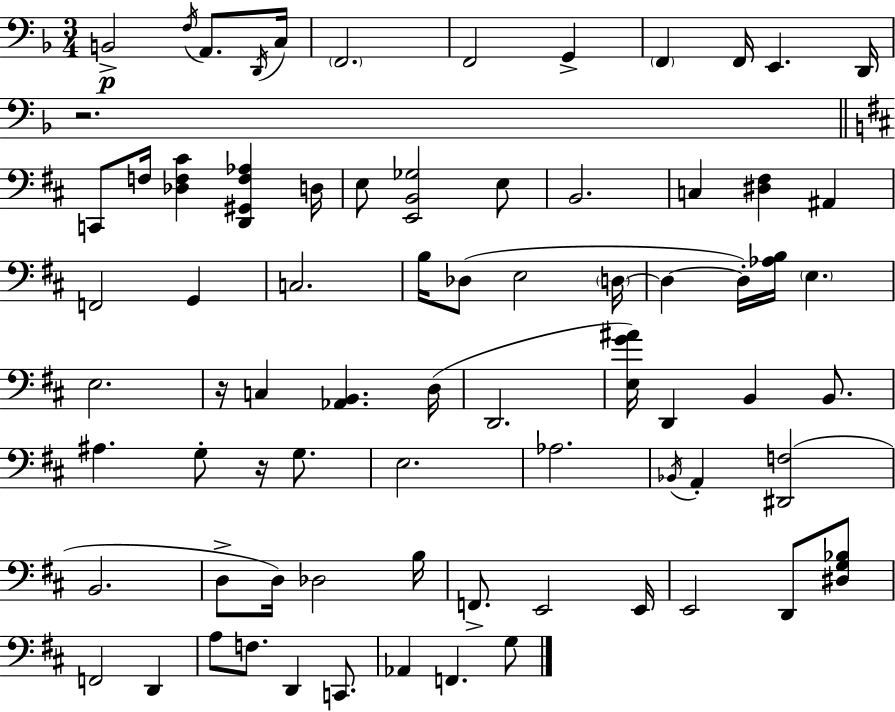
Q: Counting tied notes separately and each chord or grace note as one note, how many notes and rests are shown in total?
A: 75